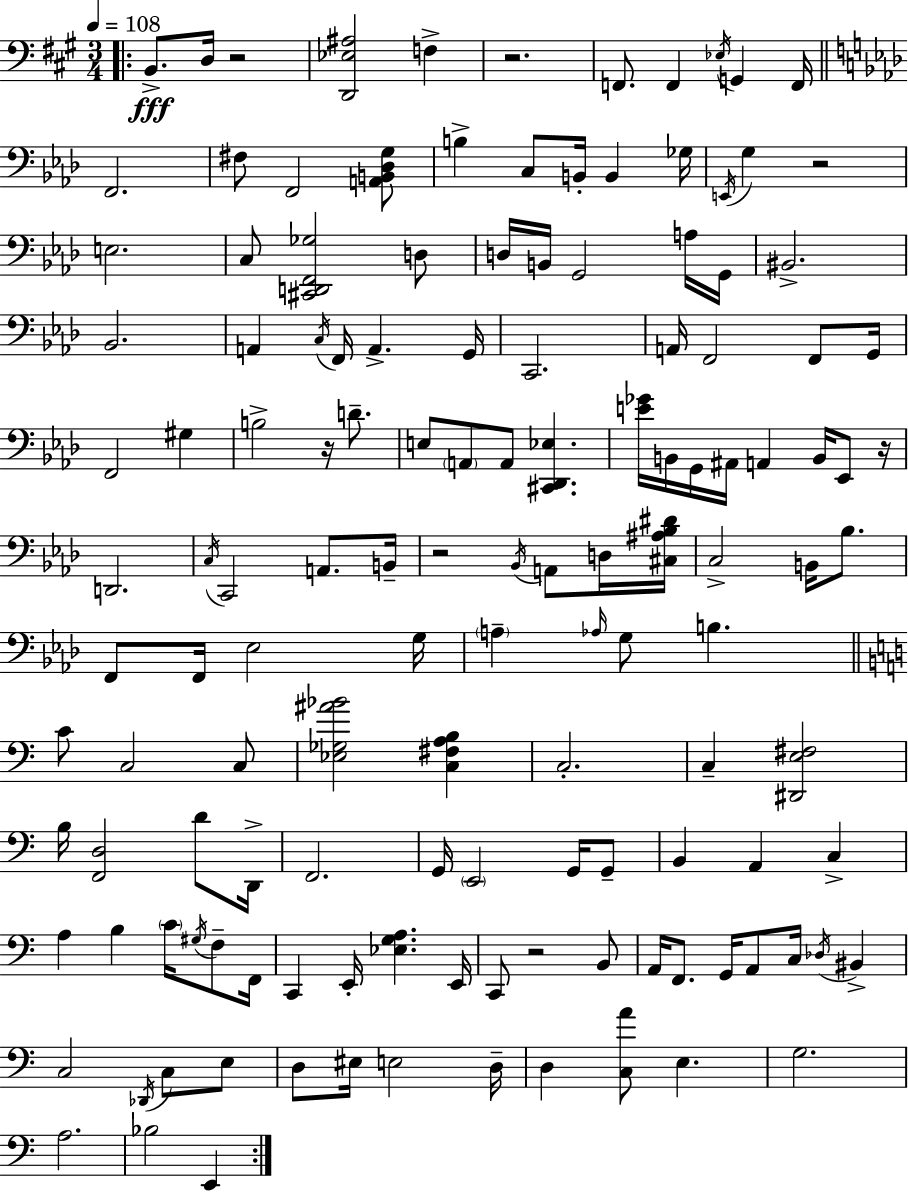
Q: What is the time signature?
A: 3/4